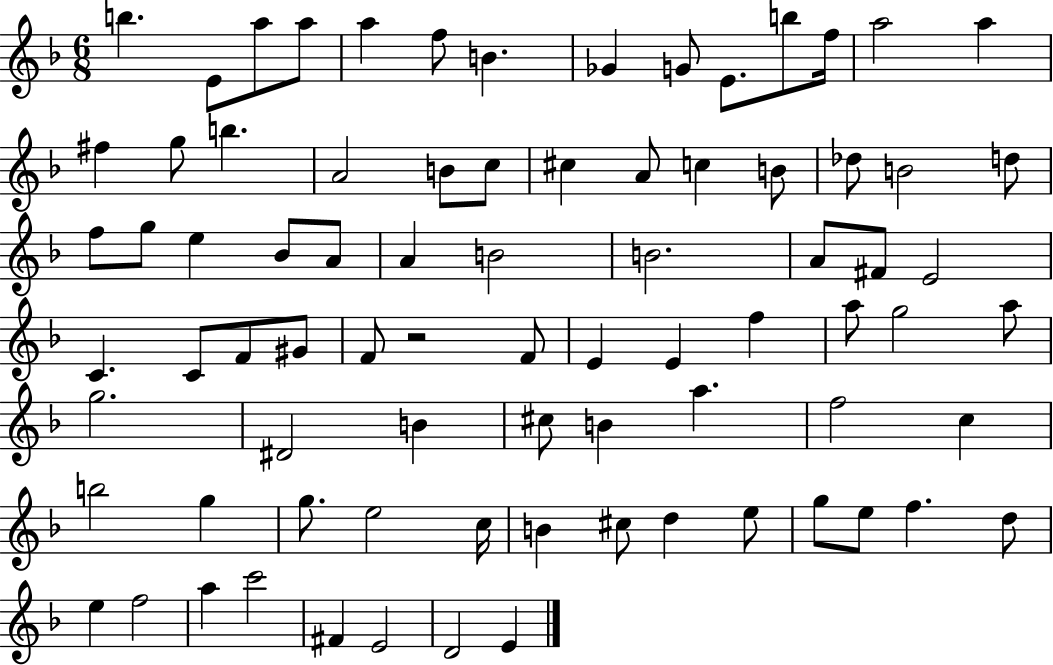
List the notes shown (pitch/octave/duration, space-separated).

B5/q. E4/e A5/e A5/e A5/q F5/e B4/q. Gb4/q G4/e E4/e. B5/e F5/s A5/h A5/q F#5/q G5/e B5/q. A4/h B4/e C5/e C#5/q A4/e C5/q B4/e Db5/e B4/h D5/e F5/e G5/e E5/q Bb4/e A4/e A4/q B4/h B4/h. A4/e F#4/e E4/h C4/q. C4/e F4/e G#4/e F4/e R/h F4/e E4/q E4/q F5/q A5/e G5/h A5/e G5/h. D#4/h B4/q C#5/e B4/q A5/q. F5/h C5/q B5/h G5/q G5/e. E5/h C5/s B4/q C#5/e D5/q E5/e G5/e E5/e F5/q. D5/e E5/q F5/h A5/q C6/h F#4/q E4/h D4/h E4/q